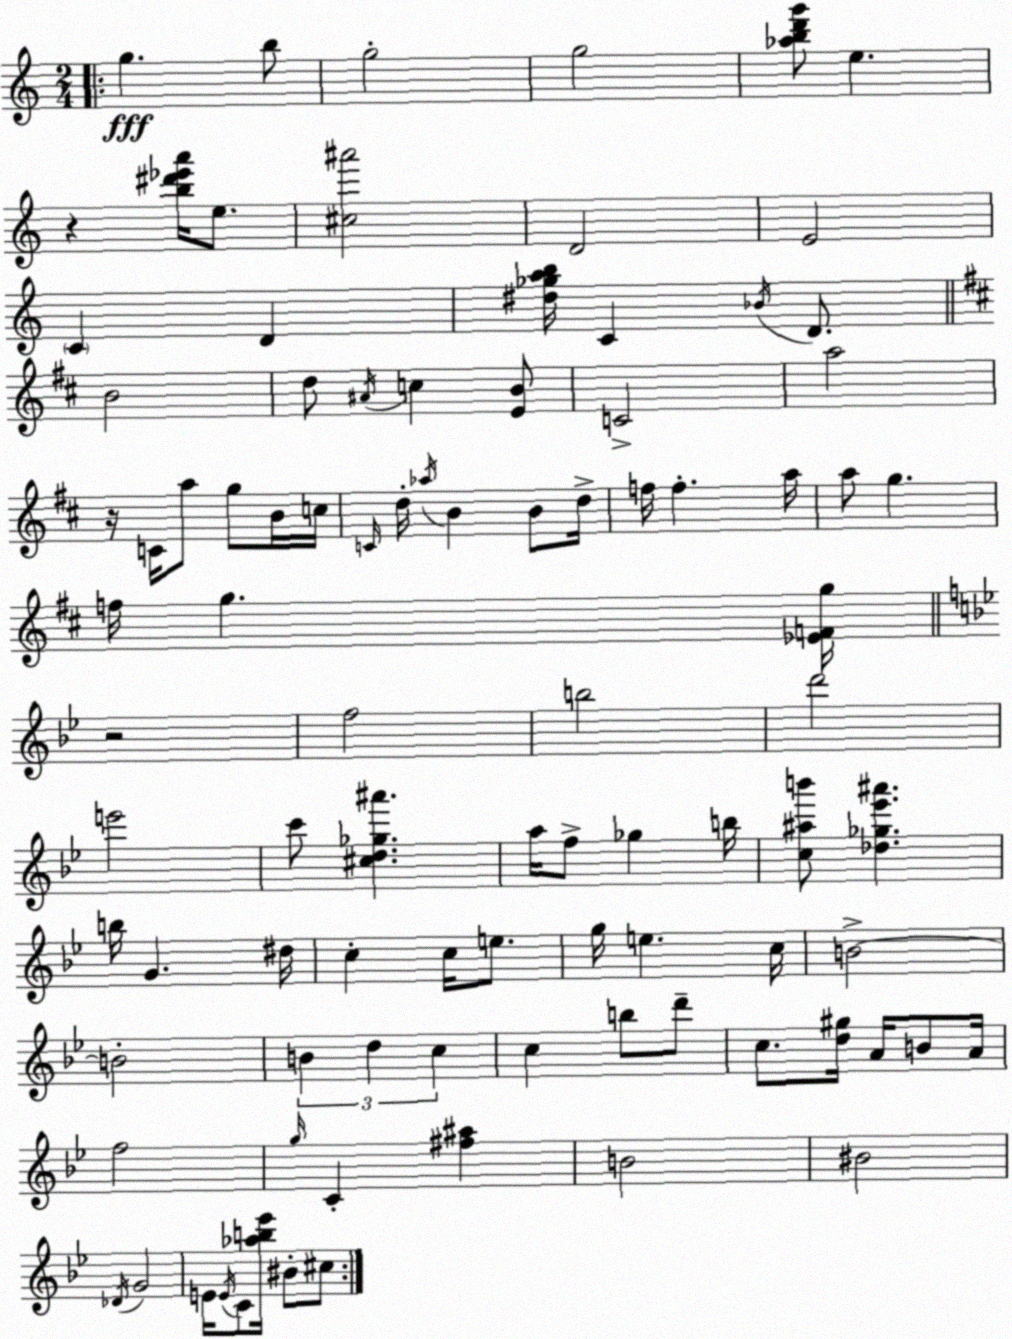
X:1
T:
M:2/4
L:1/8
K:C
|: !fff!g3 b | .g4 | g4 | [_abd'g'] e3 |
z2 [b^d'_e'a']/2 =e3/2 | [^c^a']4 | D4 | E4 |
C2 D2 | [^d_gab]/2 C2 {/_B/2} =D3/2 ||
K:D
B4 | d {/^A/2} =c2 [EB] | !accent!=C4 | a4 |
z/2 =C/2 a g B/2 =c/2 | {=C/2} .d/2 {/_a/2} B2 B !accent!d/2 | =f/2 .=f3 a/2 | a g3 |
=f/2 g3 [_E=Fg]/2 ||
K:Bb
z4 | f4 | =b4 | d'4 |
=e'4 | c' [^cd_g^a']3 | a/2 !accent!f _g2 =b/2 | [c^a=b'] [_d_ge'^a']3 |
=b/2 G3 ^d/2 | .c2 c/2 =e3/2 | g/2 =e3 c/2 | !accent!=B4- |
.=B4 | (3=B2 d2 c2 | c2 =b !tenuto!d' | c3/2 [d^g]/2 A/2 =B A/2 |
f4 | {g/2} .C2 [^f^a]2 | =B4 | ^B4 |
{/_D/2} G4 | =E/2 {/=E/2} C [_a=b_e']/2 .^B ^c :|